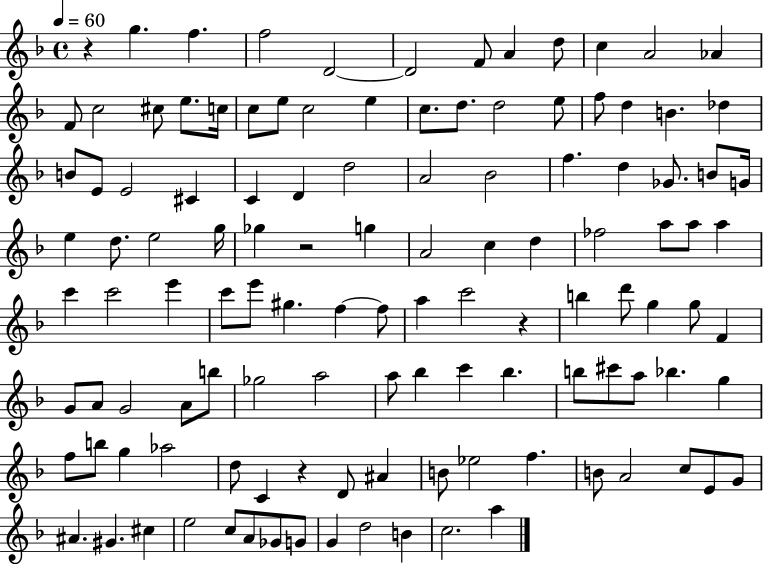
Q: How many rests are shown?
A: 4